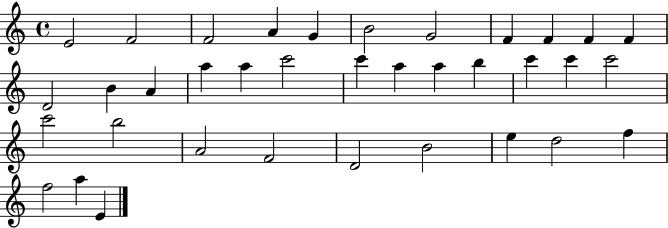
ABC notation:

X:1
T:
M:C
L:1/8
K:C
E4 F4 | F4 A2 G2 | B4 G4 | F2 F2 F2 F2 |
D4 B2 A2 | a2 a2 c'4 | c'2 a2 a2 b2 | c'2 c'2 c'4 |
c'4 b4 | A4 F4 | D4 B4 | e2 d4 f2 |
f4 a2 E2 |]